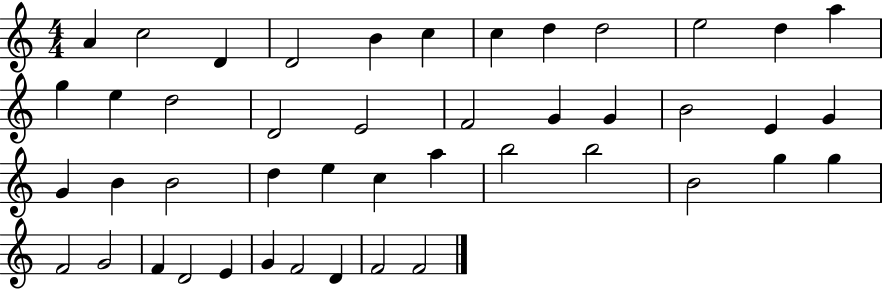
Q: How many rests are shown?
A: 0